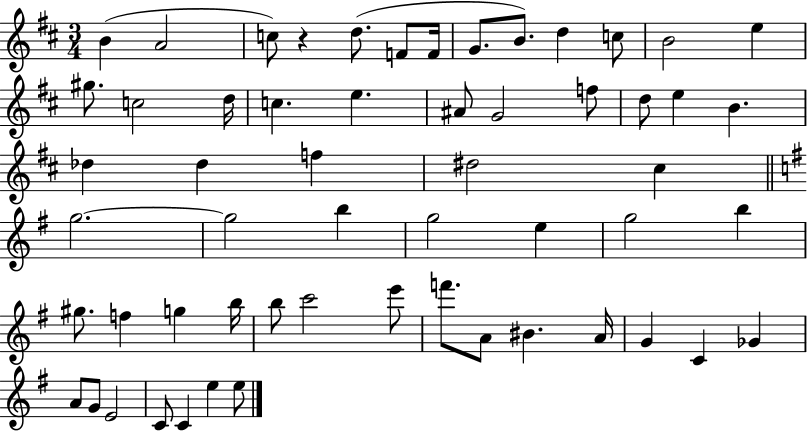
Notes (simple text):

B4/q A4/h C5/e R/q D5/e. F4/e F4/s G4/e. B4/e. D5/q C5/e B4/h E5/q G#5/e. C5/h D5/s C5/q. E5/q. A#4/e G4/h F5/e D5/e E5/q B4/q. Db5/q Db5/q F5/q D#5/h C#5/q G5/h. G5/h B5/q G5/h E5/q G5/h B5/q G#5/e. F5/q G5/q B5/s B5/e C6/h E6/e F6/e. A4/e B#4/q. A4/s G4/q C4/q Gb4/q A4/e G4/e E4/h C4/e C4/q E5/q E5/e